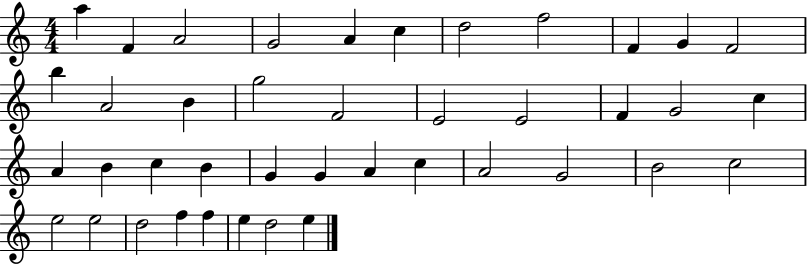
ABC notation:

X:1
T:
M:4/4
L:1/8
K:C
a2 F2 A4 | G4 A2 c2 | d4 f4 | F2 G2 F4 |
b2 A4 B2 | g4 F4 | E4 E4 | F2 G4 c2 |
A2 B2 c2 B2 | G2 G2 A2 c2 | A4 G4 | B4 c4 |
e4 e4 | d4 f2 f2 | e2 d4 e2 |]